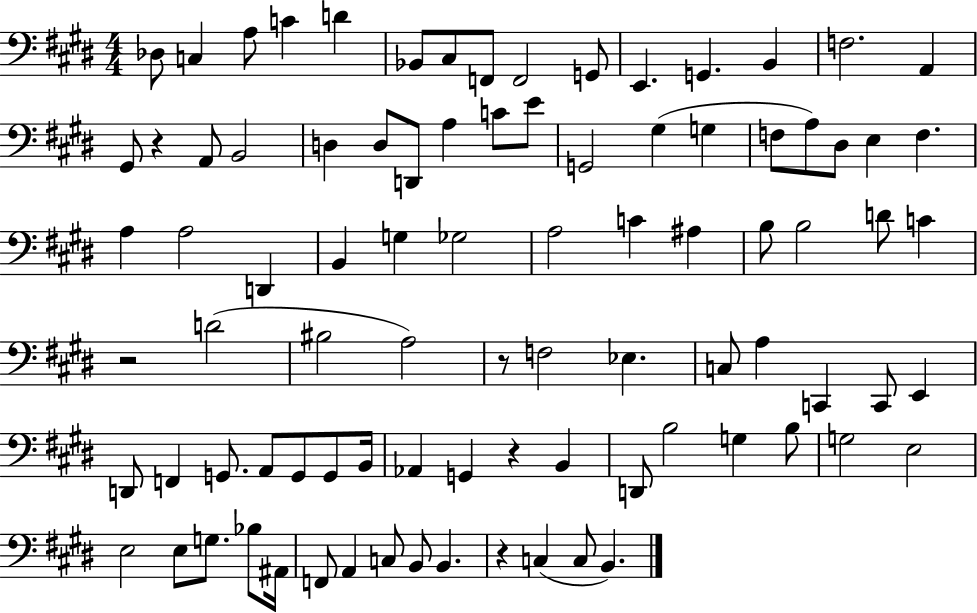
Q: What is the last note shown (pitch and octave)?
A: B2